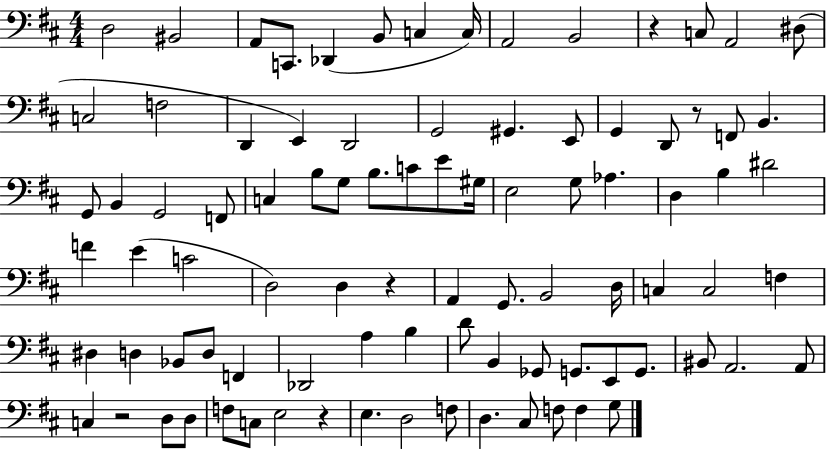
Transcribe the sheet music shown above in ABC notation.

X:1
T:
M:4/4
L:1/8
K:D clef=bass
D,4 ^B,,4 | A,, =C,,3/2 (_D,,2 B,, =C,2 =C,/2) | A,,4 B,,4 | z2 =C, A,,4 (^D, |
=C,4 =F,4 | D,,2 E,,2) D,,4 | G,,4 ^G,,3 E,, | G,,2 D,, z =F,, B,,3 |
G,, B,,2 G,,4 =F,, | =C,2 B, G, B,3/2 =C E ^G,/2 | E,4 G, _A,3 | D,2 B,2 ^D4 |
=F2 (E2 =C4 | D,4) D,2 z2 | A,,2 G,,3/2 B,,4 D,/2 | =C,2 =C,4 =F,2 |
^D,2 =D,2 _B,, =D, =F,,2 | _D,,4 A,2 B,2 | D B,,2 _G,, =G,,3/2 E,, =G,,3/2 | ^B,, A,,6 A,, |
=C,2 z4 D, D, | =F, =C, E,4 z2 | E,3 D,4 =F, | D,3 C, =F, =F,2 G, |]